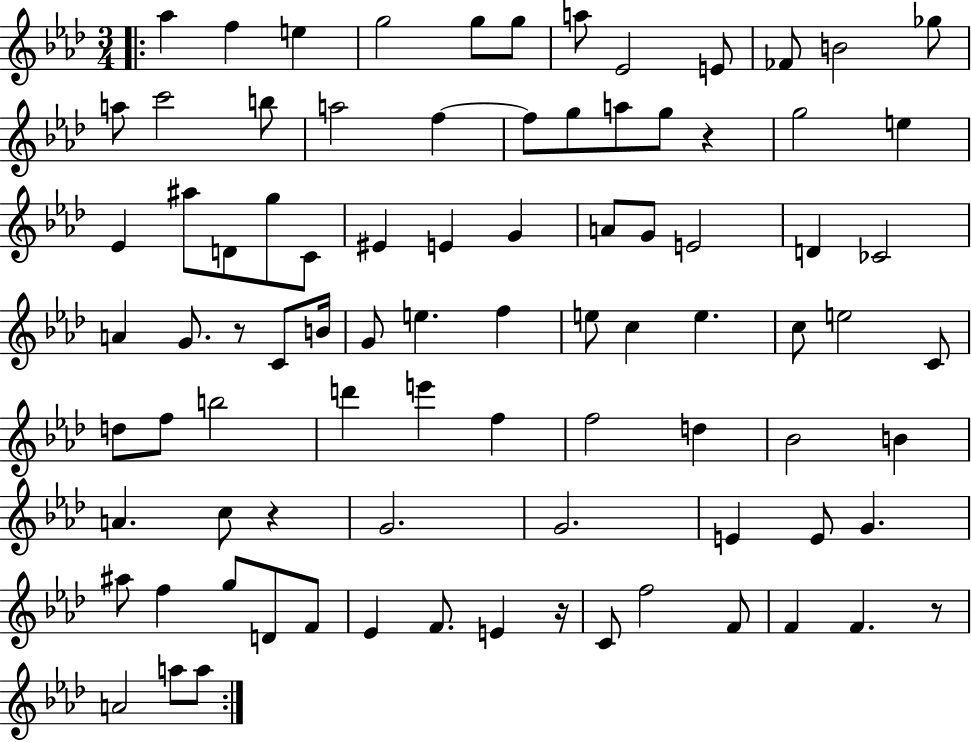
X:1
T:
M:3/4
L:1/8
K:Ab
|: a2 f2 =e2 | g4 g g | =a E4 =E | _F =B4 _g |
=a c'4 =b | =a4 f2- | f g =a g z2 | g4 =e2 |
E2 ^a =D g C | ^E2 =E2 G2 | =A G =E4 | =D2 _C4 |
=A2 G3/2 z C =B/2 | G =e3 f2 | =e c2 =e3 | c =e4 C |
=d f =b4 | =d'2 =e'2 f2 | f4 =d2 | B4 =B2 |
=A3 c z2 | G6 | G6 | =E2 =E G3 |
^a f2 g =D F | E2 F3/2 =E2 z/2 | C f4 F | F2 F3 z |
=A4 =a =a :|